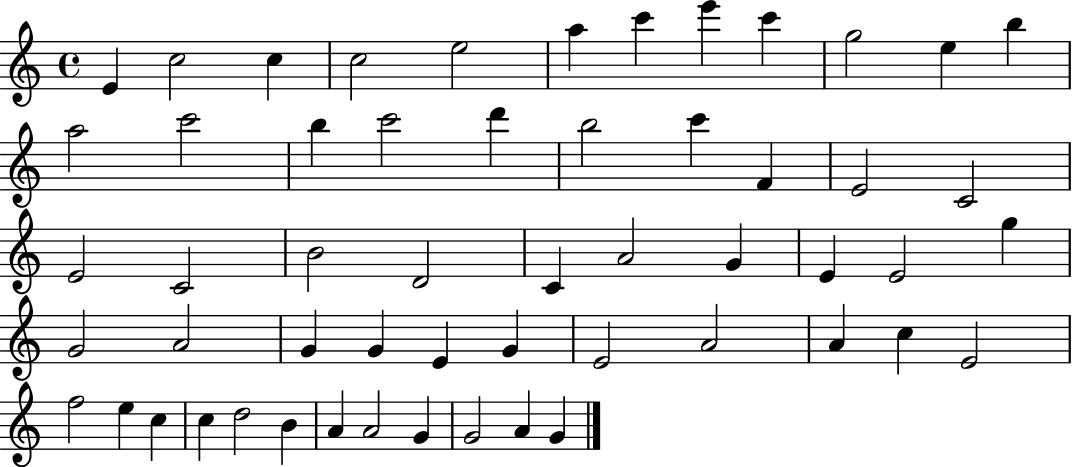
E4/q C5/h C5/q C5/h E5/h A5/q C6/q E6/q C6/q G5/h E5/q B5/q A5/h C6/h B5/q C6/h D6/q B5/h C6/q F4/q E4/h C4/h E4/h C4/h B4/h D4/h C4/q A4/h G4/q E4/q E4/h G5/q G4/h A4/h G4/q G4/q E4/q G4/q E4/h A4/h A4/q C5/q E4/h F5/h E5/q C5/q C5/q D5/h B4/q A4/q A4/h G4/q G4/h A4/q G4/q